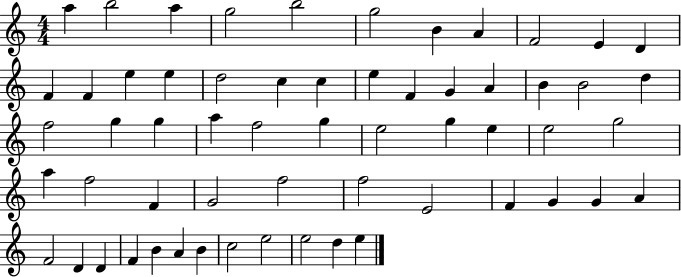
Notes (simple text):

A5/q B5/h A5/q G5/h B5/h G5/h B4/q A4/q F4/h E4/q D4/q F4/q F4/q E5/q E5/q D5/h C5/q C5/q E5/q F4/q G4/q A4/q B4/q B4/h D5/q F5/h G5/q G5/q A5/q F5/h G5/q E5/h G5/q E5/q E5/h G5/h A5/q F5/h F4/q G4/h F5/h F5/h E4/h F4/q G4/q G4/q A4/q F4/h D4/q D4/q F4/q B4/q A4/q B4/q C5/h E5/h E5/h D5/q E5/q